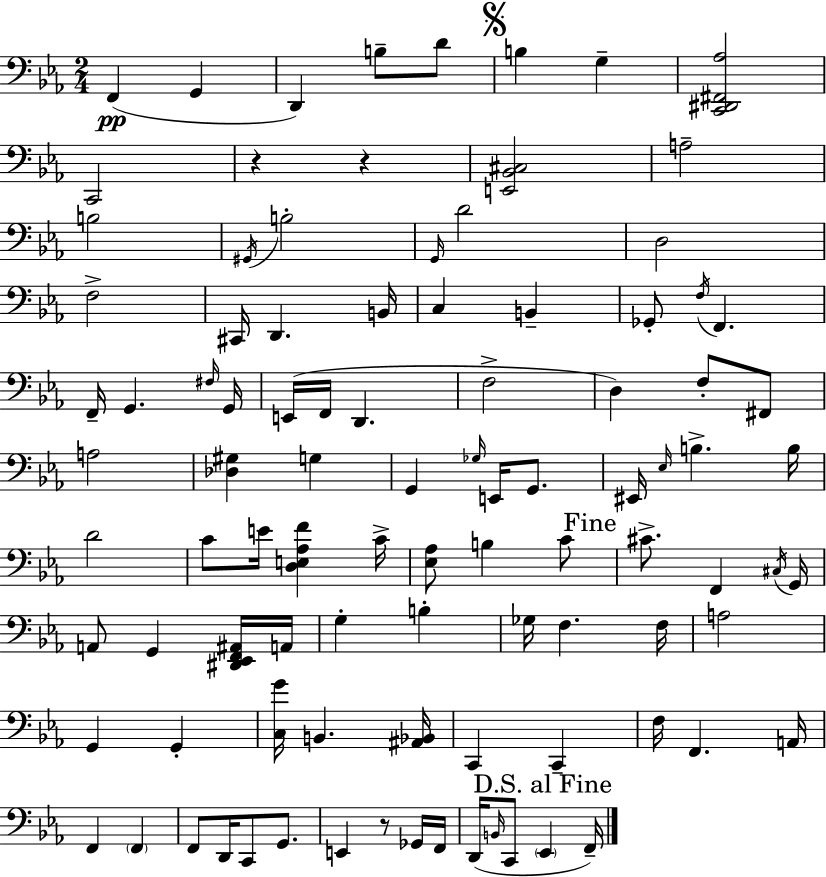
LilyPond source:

{
  \clef bass
  \numericTimeSignature
  \time 2/4
  \key ees \major
  f,4(\pp g,4 | d,4) b8-- d'8 | \mark \markup { \musicglyph "scripts.segno" } b4 g4-- | <c, dis, fis, aes>2 | \break c,2 | r4 r4 | <e, bes, cis>2 | a2-- | \break b2 | \acciaccatura { gis,16 } b2-. | \grace { g,16 } d'2 | d2 | \break f2-> | cis,16 d,4. b,16 | c4 b,4-- | ges,8-. \acciaccatura { f16 } f,4. | \break f,16-- g,4. \grace { fis16 } g,16 | e,16( f,16 d,4. | f2-> | d4) f8-. fis,8 | \break a2 | <des gis>4 g4 | g,4 \grace { ges16 } e,16 g,8. | eis,16 \grace { ees16 } b4.-> b16 | \break d'2 | c'8 e'16 <d e aes f'>4 c'16-> | <ees aes>8 b4 c'8 | \once \override Score.RehearsalMark.break-visibility = #begin-of-line-invisible \once \override Score.RehearsalMark.self-alignment-X = #RIGHT \mark "Fine" cis'8.-> f,4 \acciaccatura { cis16 } g,16 | \break a,8 g,4 <dis, ees, f, ais,>16 a,16 | g4-. b4-. | ges16 f4. f16 | a2 | \break g,4 g,4-. | <c g'>16 b,4. <ais, bes,>16 | c,4 c,4-- | f16 f,4. a,16 | \break f,4 \parenthesize f,4 | f,8 d,16 c,8 g,8. | e,4 r8 ges,16 f,16 | d,16( \grace { b,16 } c,8 \parenthesize ees,4 f,16--) | \break \once \override Score.RehearsalMark.break-visibility = #begin-of-line-invisible \once \override Score.RehearsalMark.self-alignment-X = #RIGHT \mark "D.S. al Fine" \bar "|."
}